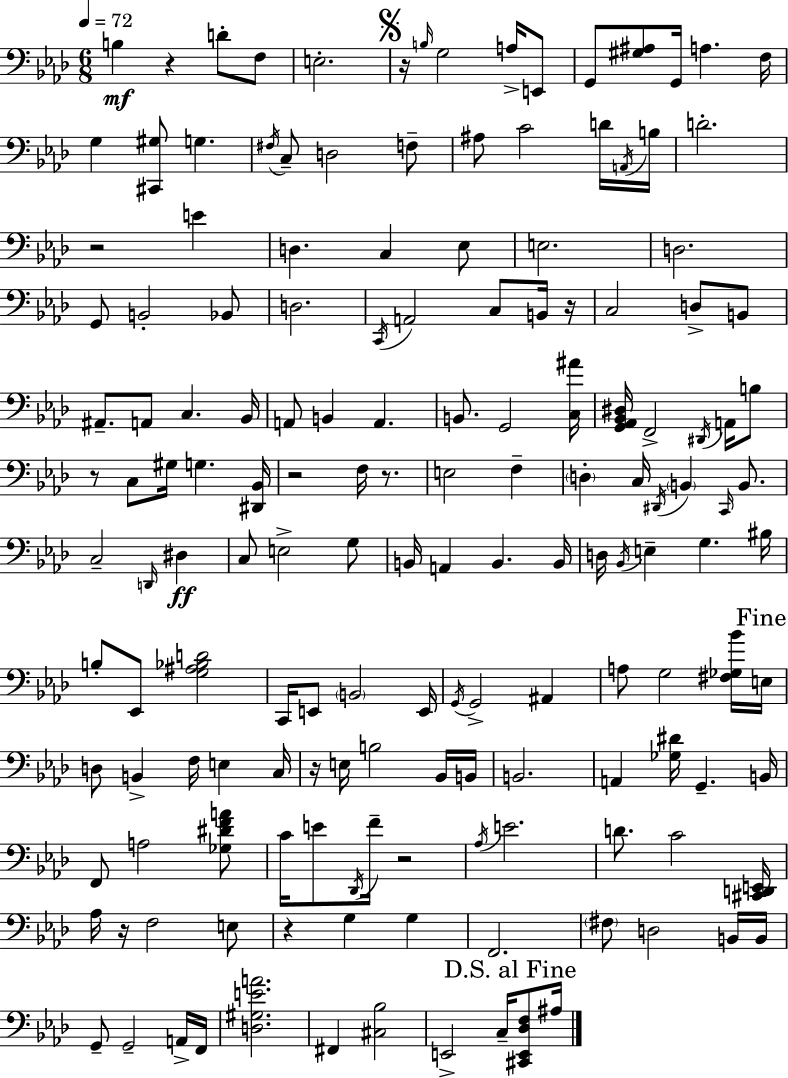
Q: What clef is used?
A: bass